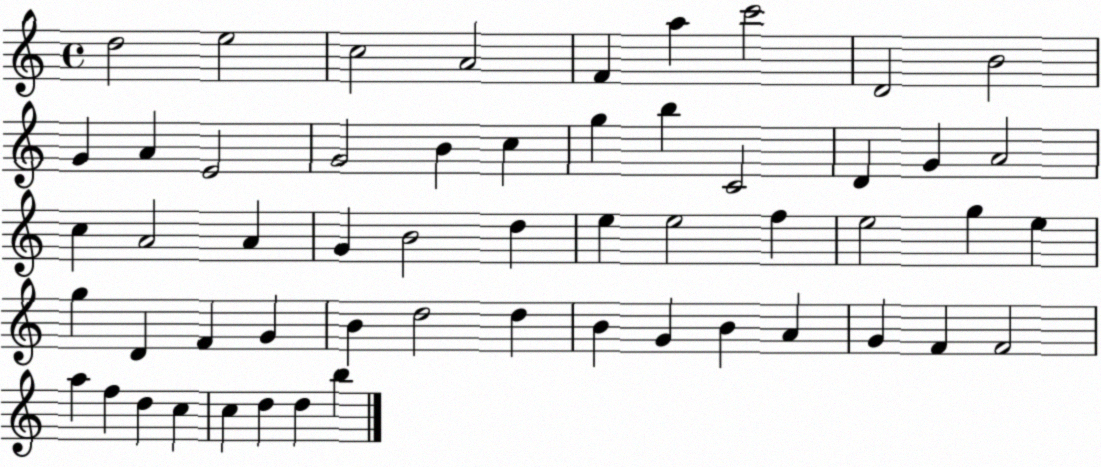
X:1
T:
M:C
L:1/8
K:C
d4 e4 | c4 A4 | F2 a2 c'4 | D4 B4 |
G2 A2 E4 | G4 B2 c2 | g2 b2 C4 | D2 G2 A4 |
c2 A4 A2 | G2 B4 d2 | e2 e4 f2 | e4 g2 e2 |
g2 D2 F2 G2 | B2 d4 d2 | B2 G2 B2 A2 | G2 F2 F4 |
a2 f2 d2 c2 | c2 d2 d2 b2 |]